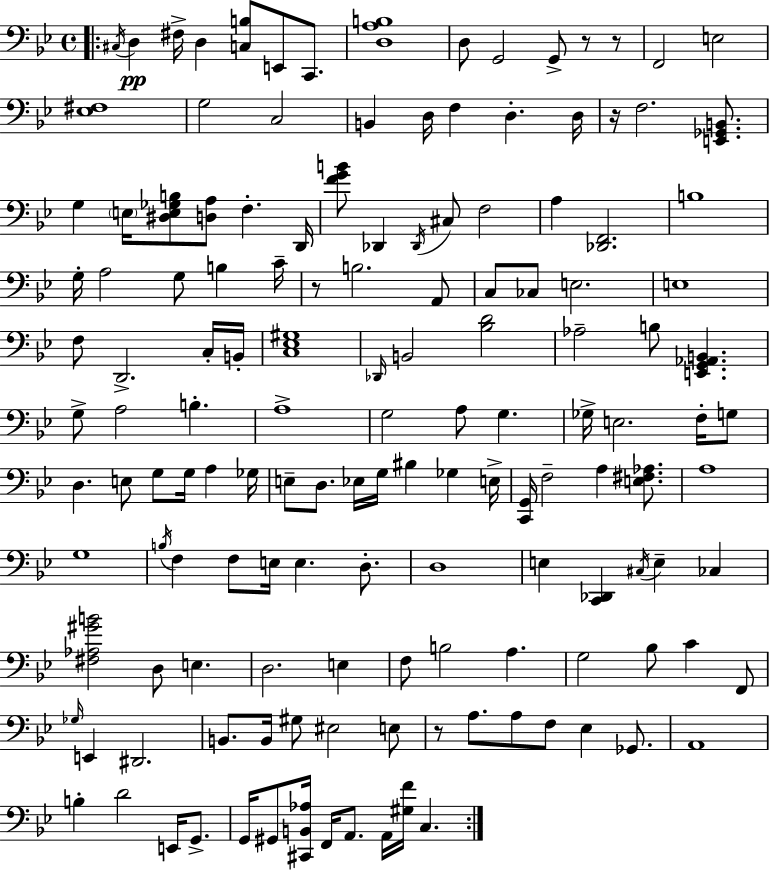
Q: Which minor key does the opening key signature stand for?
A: G minor